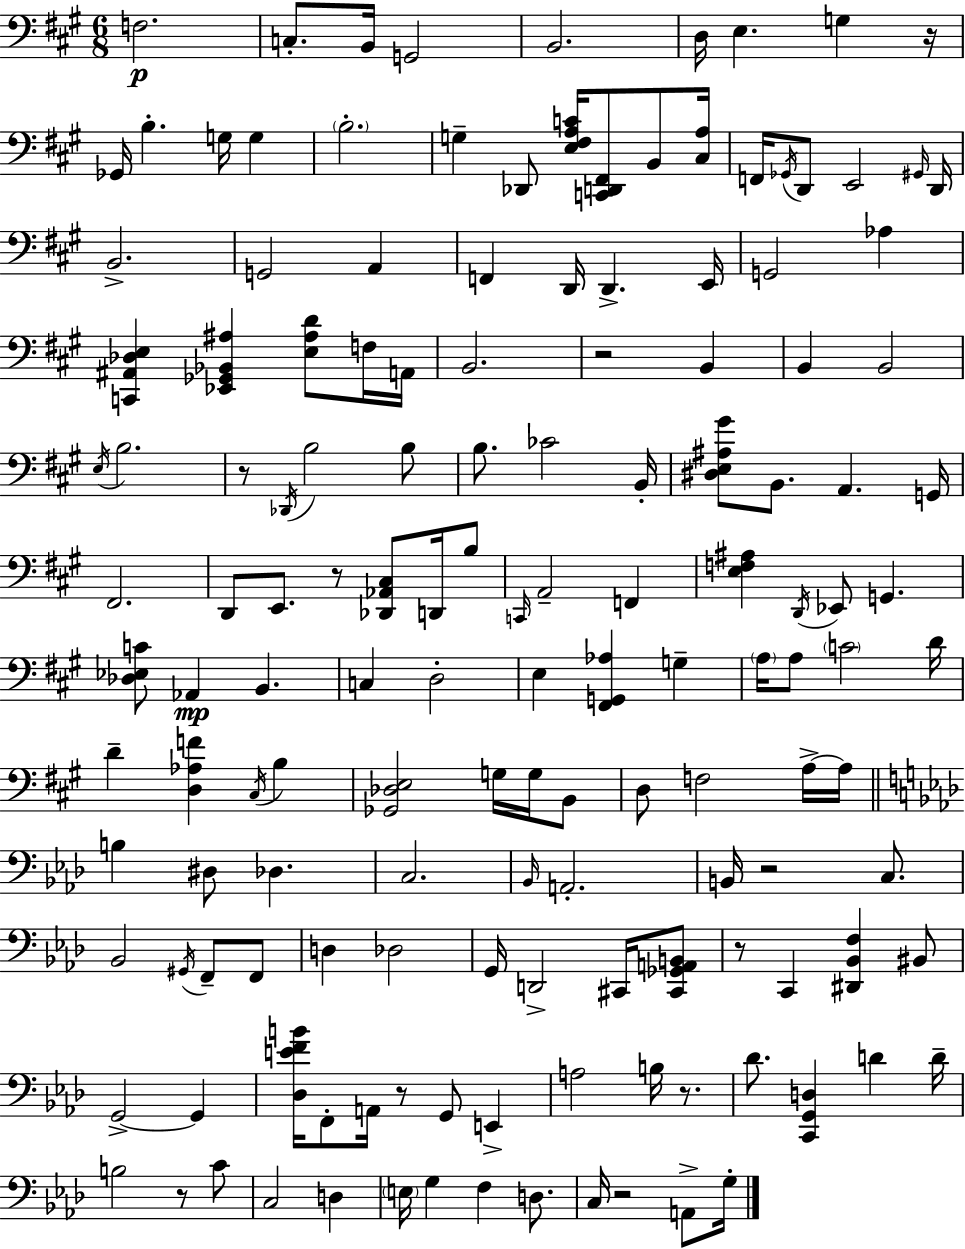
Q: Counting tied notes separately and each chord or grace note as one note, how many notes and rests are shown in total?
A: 147